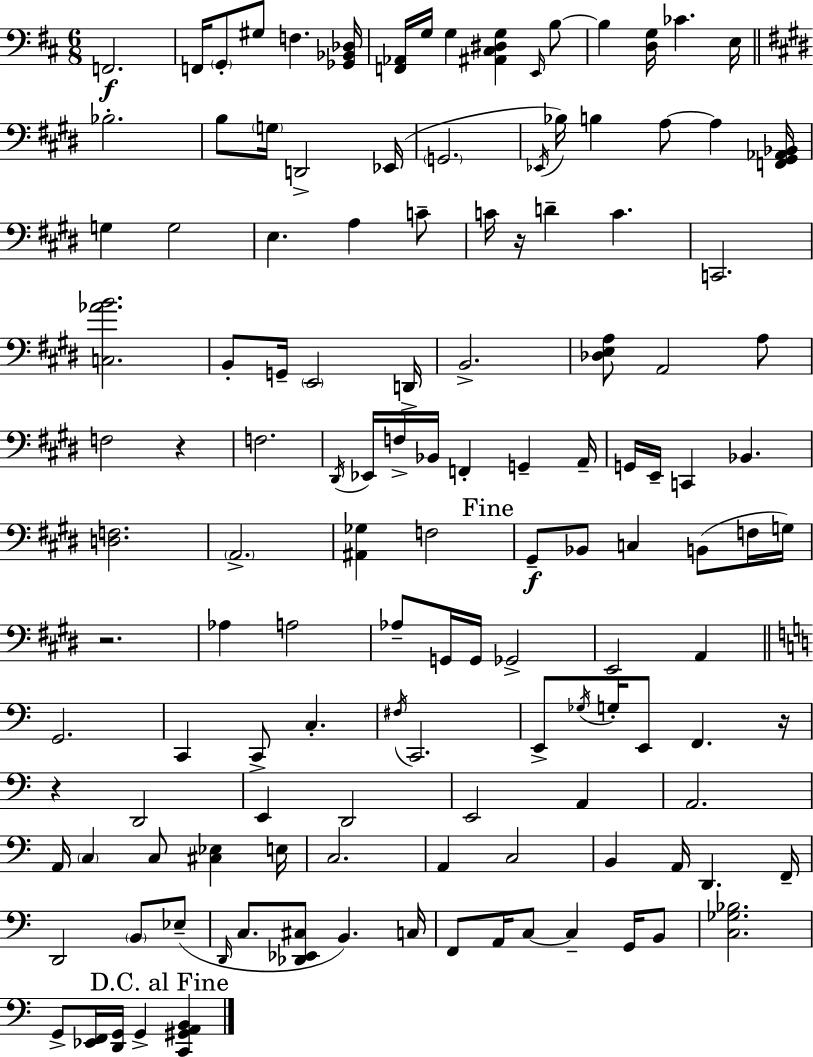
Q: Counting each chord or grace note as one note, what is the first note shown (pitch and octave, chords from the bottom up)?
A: F2